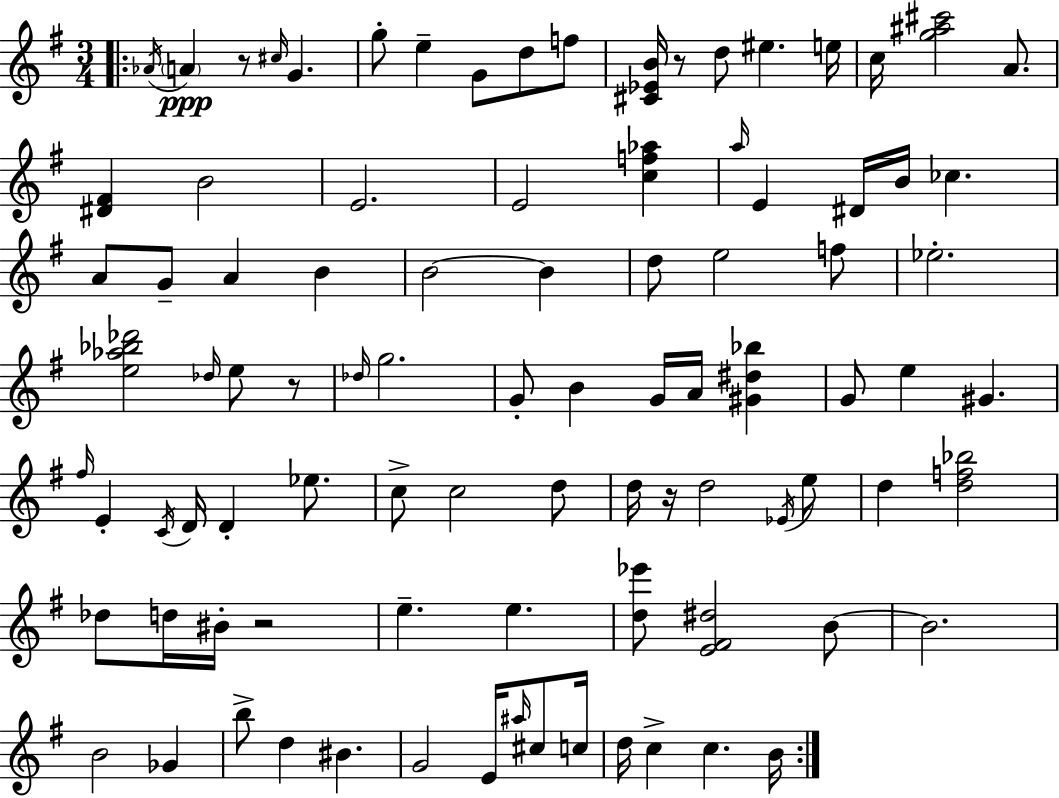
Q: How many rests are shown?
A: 5